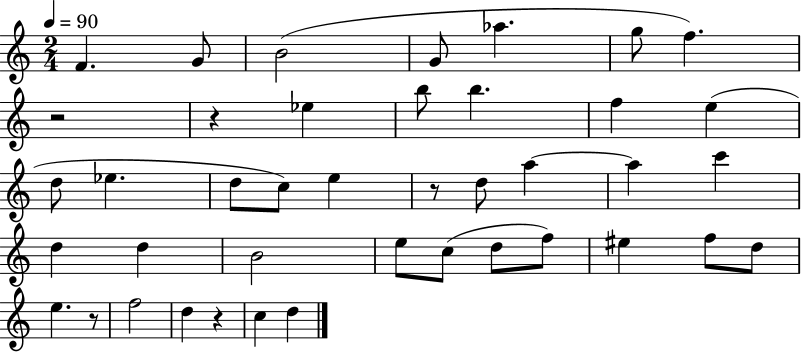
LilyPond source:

{
  \clef treble
  \numericTimeSignature
  \time 2/4
  \key c \major
  \tempo 4 = 90
  f'4. g'8 | b'2( | g'8 aes''4. | g''8 f''4.) | \break r2 | r4 ees''4 | b''8 b''4. | f''4 e''4( | \break d''8 ees''4. | d''8 c''8) e''4 | r8 d''8 a''4~ | a''4 c'''4 | \break d''4 d''4 | b'2 | e''8 c''8( d''8 f''8) | eis''4 f''8 d''8 | \break e''4. r8 | f''2 | d''4 r4 | c''4 d''4 | \break \bar "|."
}